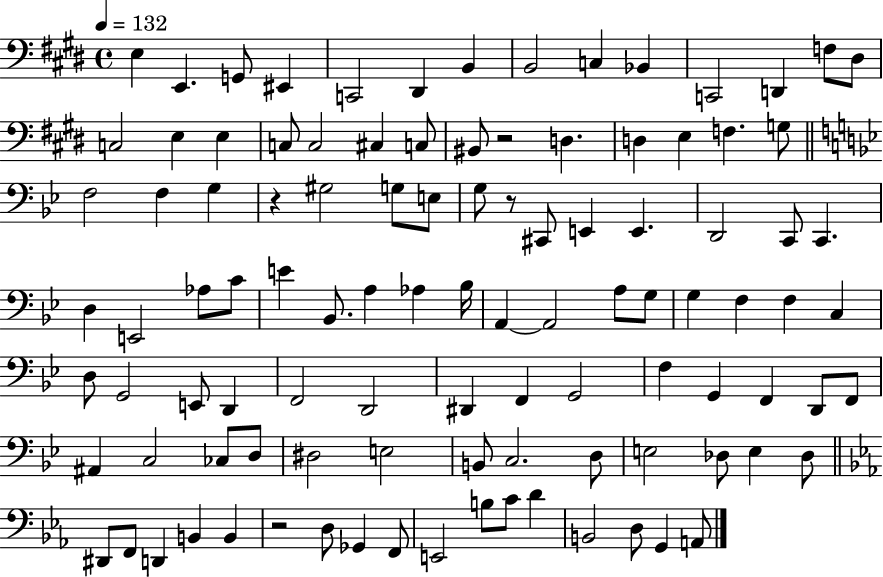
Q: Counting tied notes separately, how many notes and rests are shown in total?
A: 104